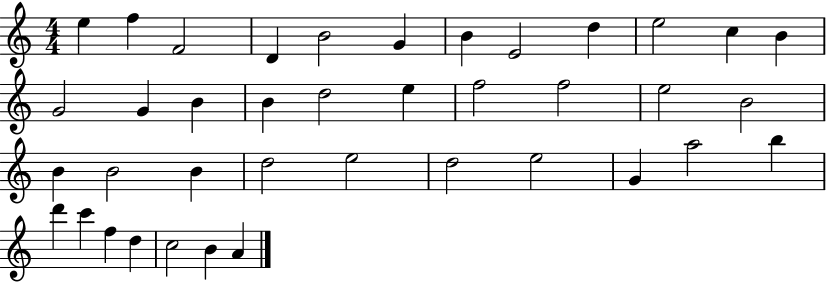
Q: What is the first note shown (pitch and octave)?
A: E5